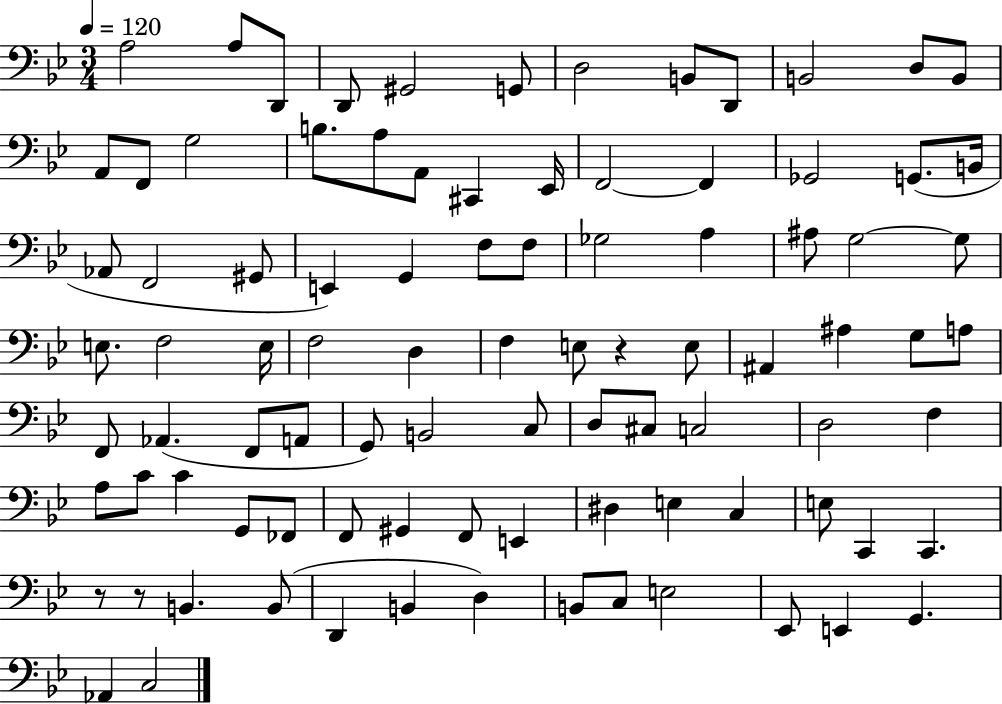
{
  \clef bass
  \numericTimeSignature
  \time 3/4
  \key bes \major
  \tempo 4 = 120
  a2 a8 d,8 | d,8 gis,2 g,8 | d2 b,8 d,8 | b,2 d8 b,8 | \break a,8 f,8 g2 | b8. a8 a,8 cis,4 ees,16 | f,2~ f,4 | ges,2 g,8.( b,16 | \break aes,8 f,2 gis,8 | e,4) g,4 f8 f8 | ges2 a4 | ais8 g2~ g8 | \break e8. f2 e16 | f2 d4 | f4 e8 r4 e8 | ais,4 ais4 g8 a8 | \break f,8 aes,4.( f,8 a,8 | g,8) b,2 c8 | d8 cis8 c2 | d2 f4 | \break a8 c'8 c'4 g,8 fes,8 | f,8 gis,4 f,8 e,4 | dis4 e4 c4 | e8 c,4 c,4. | \break r8 r8 b,4. b,8( | d,4 b,4 d4) | b,8 c8 e2 | ees,8 e,4 g,4. | \break aes,4 c2 | \bar "|."
}